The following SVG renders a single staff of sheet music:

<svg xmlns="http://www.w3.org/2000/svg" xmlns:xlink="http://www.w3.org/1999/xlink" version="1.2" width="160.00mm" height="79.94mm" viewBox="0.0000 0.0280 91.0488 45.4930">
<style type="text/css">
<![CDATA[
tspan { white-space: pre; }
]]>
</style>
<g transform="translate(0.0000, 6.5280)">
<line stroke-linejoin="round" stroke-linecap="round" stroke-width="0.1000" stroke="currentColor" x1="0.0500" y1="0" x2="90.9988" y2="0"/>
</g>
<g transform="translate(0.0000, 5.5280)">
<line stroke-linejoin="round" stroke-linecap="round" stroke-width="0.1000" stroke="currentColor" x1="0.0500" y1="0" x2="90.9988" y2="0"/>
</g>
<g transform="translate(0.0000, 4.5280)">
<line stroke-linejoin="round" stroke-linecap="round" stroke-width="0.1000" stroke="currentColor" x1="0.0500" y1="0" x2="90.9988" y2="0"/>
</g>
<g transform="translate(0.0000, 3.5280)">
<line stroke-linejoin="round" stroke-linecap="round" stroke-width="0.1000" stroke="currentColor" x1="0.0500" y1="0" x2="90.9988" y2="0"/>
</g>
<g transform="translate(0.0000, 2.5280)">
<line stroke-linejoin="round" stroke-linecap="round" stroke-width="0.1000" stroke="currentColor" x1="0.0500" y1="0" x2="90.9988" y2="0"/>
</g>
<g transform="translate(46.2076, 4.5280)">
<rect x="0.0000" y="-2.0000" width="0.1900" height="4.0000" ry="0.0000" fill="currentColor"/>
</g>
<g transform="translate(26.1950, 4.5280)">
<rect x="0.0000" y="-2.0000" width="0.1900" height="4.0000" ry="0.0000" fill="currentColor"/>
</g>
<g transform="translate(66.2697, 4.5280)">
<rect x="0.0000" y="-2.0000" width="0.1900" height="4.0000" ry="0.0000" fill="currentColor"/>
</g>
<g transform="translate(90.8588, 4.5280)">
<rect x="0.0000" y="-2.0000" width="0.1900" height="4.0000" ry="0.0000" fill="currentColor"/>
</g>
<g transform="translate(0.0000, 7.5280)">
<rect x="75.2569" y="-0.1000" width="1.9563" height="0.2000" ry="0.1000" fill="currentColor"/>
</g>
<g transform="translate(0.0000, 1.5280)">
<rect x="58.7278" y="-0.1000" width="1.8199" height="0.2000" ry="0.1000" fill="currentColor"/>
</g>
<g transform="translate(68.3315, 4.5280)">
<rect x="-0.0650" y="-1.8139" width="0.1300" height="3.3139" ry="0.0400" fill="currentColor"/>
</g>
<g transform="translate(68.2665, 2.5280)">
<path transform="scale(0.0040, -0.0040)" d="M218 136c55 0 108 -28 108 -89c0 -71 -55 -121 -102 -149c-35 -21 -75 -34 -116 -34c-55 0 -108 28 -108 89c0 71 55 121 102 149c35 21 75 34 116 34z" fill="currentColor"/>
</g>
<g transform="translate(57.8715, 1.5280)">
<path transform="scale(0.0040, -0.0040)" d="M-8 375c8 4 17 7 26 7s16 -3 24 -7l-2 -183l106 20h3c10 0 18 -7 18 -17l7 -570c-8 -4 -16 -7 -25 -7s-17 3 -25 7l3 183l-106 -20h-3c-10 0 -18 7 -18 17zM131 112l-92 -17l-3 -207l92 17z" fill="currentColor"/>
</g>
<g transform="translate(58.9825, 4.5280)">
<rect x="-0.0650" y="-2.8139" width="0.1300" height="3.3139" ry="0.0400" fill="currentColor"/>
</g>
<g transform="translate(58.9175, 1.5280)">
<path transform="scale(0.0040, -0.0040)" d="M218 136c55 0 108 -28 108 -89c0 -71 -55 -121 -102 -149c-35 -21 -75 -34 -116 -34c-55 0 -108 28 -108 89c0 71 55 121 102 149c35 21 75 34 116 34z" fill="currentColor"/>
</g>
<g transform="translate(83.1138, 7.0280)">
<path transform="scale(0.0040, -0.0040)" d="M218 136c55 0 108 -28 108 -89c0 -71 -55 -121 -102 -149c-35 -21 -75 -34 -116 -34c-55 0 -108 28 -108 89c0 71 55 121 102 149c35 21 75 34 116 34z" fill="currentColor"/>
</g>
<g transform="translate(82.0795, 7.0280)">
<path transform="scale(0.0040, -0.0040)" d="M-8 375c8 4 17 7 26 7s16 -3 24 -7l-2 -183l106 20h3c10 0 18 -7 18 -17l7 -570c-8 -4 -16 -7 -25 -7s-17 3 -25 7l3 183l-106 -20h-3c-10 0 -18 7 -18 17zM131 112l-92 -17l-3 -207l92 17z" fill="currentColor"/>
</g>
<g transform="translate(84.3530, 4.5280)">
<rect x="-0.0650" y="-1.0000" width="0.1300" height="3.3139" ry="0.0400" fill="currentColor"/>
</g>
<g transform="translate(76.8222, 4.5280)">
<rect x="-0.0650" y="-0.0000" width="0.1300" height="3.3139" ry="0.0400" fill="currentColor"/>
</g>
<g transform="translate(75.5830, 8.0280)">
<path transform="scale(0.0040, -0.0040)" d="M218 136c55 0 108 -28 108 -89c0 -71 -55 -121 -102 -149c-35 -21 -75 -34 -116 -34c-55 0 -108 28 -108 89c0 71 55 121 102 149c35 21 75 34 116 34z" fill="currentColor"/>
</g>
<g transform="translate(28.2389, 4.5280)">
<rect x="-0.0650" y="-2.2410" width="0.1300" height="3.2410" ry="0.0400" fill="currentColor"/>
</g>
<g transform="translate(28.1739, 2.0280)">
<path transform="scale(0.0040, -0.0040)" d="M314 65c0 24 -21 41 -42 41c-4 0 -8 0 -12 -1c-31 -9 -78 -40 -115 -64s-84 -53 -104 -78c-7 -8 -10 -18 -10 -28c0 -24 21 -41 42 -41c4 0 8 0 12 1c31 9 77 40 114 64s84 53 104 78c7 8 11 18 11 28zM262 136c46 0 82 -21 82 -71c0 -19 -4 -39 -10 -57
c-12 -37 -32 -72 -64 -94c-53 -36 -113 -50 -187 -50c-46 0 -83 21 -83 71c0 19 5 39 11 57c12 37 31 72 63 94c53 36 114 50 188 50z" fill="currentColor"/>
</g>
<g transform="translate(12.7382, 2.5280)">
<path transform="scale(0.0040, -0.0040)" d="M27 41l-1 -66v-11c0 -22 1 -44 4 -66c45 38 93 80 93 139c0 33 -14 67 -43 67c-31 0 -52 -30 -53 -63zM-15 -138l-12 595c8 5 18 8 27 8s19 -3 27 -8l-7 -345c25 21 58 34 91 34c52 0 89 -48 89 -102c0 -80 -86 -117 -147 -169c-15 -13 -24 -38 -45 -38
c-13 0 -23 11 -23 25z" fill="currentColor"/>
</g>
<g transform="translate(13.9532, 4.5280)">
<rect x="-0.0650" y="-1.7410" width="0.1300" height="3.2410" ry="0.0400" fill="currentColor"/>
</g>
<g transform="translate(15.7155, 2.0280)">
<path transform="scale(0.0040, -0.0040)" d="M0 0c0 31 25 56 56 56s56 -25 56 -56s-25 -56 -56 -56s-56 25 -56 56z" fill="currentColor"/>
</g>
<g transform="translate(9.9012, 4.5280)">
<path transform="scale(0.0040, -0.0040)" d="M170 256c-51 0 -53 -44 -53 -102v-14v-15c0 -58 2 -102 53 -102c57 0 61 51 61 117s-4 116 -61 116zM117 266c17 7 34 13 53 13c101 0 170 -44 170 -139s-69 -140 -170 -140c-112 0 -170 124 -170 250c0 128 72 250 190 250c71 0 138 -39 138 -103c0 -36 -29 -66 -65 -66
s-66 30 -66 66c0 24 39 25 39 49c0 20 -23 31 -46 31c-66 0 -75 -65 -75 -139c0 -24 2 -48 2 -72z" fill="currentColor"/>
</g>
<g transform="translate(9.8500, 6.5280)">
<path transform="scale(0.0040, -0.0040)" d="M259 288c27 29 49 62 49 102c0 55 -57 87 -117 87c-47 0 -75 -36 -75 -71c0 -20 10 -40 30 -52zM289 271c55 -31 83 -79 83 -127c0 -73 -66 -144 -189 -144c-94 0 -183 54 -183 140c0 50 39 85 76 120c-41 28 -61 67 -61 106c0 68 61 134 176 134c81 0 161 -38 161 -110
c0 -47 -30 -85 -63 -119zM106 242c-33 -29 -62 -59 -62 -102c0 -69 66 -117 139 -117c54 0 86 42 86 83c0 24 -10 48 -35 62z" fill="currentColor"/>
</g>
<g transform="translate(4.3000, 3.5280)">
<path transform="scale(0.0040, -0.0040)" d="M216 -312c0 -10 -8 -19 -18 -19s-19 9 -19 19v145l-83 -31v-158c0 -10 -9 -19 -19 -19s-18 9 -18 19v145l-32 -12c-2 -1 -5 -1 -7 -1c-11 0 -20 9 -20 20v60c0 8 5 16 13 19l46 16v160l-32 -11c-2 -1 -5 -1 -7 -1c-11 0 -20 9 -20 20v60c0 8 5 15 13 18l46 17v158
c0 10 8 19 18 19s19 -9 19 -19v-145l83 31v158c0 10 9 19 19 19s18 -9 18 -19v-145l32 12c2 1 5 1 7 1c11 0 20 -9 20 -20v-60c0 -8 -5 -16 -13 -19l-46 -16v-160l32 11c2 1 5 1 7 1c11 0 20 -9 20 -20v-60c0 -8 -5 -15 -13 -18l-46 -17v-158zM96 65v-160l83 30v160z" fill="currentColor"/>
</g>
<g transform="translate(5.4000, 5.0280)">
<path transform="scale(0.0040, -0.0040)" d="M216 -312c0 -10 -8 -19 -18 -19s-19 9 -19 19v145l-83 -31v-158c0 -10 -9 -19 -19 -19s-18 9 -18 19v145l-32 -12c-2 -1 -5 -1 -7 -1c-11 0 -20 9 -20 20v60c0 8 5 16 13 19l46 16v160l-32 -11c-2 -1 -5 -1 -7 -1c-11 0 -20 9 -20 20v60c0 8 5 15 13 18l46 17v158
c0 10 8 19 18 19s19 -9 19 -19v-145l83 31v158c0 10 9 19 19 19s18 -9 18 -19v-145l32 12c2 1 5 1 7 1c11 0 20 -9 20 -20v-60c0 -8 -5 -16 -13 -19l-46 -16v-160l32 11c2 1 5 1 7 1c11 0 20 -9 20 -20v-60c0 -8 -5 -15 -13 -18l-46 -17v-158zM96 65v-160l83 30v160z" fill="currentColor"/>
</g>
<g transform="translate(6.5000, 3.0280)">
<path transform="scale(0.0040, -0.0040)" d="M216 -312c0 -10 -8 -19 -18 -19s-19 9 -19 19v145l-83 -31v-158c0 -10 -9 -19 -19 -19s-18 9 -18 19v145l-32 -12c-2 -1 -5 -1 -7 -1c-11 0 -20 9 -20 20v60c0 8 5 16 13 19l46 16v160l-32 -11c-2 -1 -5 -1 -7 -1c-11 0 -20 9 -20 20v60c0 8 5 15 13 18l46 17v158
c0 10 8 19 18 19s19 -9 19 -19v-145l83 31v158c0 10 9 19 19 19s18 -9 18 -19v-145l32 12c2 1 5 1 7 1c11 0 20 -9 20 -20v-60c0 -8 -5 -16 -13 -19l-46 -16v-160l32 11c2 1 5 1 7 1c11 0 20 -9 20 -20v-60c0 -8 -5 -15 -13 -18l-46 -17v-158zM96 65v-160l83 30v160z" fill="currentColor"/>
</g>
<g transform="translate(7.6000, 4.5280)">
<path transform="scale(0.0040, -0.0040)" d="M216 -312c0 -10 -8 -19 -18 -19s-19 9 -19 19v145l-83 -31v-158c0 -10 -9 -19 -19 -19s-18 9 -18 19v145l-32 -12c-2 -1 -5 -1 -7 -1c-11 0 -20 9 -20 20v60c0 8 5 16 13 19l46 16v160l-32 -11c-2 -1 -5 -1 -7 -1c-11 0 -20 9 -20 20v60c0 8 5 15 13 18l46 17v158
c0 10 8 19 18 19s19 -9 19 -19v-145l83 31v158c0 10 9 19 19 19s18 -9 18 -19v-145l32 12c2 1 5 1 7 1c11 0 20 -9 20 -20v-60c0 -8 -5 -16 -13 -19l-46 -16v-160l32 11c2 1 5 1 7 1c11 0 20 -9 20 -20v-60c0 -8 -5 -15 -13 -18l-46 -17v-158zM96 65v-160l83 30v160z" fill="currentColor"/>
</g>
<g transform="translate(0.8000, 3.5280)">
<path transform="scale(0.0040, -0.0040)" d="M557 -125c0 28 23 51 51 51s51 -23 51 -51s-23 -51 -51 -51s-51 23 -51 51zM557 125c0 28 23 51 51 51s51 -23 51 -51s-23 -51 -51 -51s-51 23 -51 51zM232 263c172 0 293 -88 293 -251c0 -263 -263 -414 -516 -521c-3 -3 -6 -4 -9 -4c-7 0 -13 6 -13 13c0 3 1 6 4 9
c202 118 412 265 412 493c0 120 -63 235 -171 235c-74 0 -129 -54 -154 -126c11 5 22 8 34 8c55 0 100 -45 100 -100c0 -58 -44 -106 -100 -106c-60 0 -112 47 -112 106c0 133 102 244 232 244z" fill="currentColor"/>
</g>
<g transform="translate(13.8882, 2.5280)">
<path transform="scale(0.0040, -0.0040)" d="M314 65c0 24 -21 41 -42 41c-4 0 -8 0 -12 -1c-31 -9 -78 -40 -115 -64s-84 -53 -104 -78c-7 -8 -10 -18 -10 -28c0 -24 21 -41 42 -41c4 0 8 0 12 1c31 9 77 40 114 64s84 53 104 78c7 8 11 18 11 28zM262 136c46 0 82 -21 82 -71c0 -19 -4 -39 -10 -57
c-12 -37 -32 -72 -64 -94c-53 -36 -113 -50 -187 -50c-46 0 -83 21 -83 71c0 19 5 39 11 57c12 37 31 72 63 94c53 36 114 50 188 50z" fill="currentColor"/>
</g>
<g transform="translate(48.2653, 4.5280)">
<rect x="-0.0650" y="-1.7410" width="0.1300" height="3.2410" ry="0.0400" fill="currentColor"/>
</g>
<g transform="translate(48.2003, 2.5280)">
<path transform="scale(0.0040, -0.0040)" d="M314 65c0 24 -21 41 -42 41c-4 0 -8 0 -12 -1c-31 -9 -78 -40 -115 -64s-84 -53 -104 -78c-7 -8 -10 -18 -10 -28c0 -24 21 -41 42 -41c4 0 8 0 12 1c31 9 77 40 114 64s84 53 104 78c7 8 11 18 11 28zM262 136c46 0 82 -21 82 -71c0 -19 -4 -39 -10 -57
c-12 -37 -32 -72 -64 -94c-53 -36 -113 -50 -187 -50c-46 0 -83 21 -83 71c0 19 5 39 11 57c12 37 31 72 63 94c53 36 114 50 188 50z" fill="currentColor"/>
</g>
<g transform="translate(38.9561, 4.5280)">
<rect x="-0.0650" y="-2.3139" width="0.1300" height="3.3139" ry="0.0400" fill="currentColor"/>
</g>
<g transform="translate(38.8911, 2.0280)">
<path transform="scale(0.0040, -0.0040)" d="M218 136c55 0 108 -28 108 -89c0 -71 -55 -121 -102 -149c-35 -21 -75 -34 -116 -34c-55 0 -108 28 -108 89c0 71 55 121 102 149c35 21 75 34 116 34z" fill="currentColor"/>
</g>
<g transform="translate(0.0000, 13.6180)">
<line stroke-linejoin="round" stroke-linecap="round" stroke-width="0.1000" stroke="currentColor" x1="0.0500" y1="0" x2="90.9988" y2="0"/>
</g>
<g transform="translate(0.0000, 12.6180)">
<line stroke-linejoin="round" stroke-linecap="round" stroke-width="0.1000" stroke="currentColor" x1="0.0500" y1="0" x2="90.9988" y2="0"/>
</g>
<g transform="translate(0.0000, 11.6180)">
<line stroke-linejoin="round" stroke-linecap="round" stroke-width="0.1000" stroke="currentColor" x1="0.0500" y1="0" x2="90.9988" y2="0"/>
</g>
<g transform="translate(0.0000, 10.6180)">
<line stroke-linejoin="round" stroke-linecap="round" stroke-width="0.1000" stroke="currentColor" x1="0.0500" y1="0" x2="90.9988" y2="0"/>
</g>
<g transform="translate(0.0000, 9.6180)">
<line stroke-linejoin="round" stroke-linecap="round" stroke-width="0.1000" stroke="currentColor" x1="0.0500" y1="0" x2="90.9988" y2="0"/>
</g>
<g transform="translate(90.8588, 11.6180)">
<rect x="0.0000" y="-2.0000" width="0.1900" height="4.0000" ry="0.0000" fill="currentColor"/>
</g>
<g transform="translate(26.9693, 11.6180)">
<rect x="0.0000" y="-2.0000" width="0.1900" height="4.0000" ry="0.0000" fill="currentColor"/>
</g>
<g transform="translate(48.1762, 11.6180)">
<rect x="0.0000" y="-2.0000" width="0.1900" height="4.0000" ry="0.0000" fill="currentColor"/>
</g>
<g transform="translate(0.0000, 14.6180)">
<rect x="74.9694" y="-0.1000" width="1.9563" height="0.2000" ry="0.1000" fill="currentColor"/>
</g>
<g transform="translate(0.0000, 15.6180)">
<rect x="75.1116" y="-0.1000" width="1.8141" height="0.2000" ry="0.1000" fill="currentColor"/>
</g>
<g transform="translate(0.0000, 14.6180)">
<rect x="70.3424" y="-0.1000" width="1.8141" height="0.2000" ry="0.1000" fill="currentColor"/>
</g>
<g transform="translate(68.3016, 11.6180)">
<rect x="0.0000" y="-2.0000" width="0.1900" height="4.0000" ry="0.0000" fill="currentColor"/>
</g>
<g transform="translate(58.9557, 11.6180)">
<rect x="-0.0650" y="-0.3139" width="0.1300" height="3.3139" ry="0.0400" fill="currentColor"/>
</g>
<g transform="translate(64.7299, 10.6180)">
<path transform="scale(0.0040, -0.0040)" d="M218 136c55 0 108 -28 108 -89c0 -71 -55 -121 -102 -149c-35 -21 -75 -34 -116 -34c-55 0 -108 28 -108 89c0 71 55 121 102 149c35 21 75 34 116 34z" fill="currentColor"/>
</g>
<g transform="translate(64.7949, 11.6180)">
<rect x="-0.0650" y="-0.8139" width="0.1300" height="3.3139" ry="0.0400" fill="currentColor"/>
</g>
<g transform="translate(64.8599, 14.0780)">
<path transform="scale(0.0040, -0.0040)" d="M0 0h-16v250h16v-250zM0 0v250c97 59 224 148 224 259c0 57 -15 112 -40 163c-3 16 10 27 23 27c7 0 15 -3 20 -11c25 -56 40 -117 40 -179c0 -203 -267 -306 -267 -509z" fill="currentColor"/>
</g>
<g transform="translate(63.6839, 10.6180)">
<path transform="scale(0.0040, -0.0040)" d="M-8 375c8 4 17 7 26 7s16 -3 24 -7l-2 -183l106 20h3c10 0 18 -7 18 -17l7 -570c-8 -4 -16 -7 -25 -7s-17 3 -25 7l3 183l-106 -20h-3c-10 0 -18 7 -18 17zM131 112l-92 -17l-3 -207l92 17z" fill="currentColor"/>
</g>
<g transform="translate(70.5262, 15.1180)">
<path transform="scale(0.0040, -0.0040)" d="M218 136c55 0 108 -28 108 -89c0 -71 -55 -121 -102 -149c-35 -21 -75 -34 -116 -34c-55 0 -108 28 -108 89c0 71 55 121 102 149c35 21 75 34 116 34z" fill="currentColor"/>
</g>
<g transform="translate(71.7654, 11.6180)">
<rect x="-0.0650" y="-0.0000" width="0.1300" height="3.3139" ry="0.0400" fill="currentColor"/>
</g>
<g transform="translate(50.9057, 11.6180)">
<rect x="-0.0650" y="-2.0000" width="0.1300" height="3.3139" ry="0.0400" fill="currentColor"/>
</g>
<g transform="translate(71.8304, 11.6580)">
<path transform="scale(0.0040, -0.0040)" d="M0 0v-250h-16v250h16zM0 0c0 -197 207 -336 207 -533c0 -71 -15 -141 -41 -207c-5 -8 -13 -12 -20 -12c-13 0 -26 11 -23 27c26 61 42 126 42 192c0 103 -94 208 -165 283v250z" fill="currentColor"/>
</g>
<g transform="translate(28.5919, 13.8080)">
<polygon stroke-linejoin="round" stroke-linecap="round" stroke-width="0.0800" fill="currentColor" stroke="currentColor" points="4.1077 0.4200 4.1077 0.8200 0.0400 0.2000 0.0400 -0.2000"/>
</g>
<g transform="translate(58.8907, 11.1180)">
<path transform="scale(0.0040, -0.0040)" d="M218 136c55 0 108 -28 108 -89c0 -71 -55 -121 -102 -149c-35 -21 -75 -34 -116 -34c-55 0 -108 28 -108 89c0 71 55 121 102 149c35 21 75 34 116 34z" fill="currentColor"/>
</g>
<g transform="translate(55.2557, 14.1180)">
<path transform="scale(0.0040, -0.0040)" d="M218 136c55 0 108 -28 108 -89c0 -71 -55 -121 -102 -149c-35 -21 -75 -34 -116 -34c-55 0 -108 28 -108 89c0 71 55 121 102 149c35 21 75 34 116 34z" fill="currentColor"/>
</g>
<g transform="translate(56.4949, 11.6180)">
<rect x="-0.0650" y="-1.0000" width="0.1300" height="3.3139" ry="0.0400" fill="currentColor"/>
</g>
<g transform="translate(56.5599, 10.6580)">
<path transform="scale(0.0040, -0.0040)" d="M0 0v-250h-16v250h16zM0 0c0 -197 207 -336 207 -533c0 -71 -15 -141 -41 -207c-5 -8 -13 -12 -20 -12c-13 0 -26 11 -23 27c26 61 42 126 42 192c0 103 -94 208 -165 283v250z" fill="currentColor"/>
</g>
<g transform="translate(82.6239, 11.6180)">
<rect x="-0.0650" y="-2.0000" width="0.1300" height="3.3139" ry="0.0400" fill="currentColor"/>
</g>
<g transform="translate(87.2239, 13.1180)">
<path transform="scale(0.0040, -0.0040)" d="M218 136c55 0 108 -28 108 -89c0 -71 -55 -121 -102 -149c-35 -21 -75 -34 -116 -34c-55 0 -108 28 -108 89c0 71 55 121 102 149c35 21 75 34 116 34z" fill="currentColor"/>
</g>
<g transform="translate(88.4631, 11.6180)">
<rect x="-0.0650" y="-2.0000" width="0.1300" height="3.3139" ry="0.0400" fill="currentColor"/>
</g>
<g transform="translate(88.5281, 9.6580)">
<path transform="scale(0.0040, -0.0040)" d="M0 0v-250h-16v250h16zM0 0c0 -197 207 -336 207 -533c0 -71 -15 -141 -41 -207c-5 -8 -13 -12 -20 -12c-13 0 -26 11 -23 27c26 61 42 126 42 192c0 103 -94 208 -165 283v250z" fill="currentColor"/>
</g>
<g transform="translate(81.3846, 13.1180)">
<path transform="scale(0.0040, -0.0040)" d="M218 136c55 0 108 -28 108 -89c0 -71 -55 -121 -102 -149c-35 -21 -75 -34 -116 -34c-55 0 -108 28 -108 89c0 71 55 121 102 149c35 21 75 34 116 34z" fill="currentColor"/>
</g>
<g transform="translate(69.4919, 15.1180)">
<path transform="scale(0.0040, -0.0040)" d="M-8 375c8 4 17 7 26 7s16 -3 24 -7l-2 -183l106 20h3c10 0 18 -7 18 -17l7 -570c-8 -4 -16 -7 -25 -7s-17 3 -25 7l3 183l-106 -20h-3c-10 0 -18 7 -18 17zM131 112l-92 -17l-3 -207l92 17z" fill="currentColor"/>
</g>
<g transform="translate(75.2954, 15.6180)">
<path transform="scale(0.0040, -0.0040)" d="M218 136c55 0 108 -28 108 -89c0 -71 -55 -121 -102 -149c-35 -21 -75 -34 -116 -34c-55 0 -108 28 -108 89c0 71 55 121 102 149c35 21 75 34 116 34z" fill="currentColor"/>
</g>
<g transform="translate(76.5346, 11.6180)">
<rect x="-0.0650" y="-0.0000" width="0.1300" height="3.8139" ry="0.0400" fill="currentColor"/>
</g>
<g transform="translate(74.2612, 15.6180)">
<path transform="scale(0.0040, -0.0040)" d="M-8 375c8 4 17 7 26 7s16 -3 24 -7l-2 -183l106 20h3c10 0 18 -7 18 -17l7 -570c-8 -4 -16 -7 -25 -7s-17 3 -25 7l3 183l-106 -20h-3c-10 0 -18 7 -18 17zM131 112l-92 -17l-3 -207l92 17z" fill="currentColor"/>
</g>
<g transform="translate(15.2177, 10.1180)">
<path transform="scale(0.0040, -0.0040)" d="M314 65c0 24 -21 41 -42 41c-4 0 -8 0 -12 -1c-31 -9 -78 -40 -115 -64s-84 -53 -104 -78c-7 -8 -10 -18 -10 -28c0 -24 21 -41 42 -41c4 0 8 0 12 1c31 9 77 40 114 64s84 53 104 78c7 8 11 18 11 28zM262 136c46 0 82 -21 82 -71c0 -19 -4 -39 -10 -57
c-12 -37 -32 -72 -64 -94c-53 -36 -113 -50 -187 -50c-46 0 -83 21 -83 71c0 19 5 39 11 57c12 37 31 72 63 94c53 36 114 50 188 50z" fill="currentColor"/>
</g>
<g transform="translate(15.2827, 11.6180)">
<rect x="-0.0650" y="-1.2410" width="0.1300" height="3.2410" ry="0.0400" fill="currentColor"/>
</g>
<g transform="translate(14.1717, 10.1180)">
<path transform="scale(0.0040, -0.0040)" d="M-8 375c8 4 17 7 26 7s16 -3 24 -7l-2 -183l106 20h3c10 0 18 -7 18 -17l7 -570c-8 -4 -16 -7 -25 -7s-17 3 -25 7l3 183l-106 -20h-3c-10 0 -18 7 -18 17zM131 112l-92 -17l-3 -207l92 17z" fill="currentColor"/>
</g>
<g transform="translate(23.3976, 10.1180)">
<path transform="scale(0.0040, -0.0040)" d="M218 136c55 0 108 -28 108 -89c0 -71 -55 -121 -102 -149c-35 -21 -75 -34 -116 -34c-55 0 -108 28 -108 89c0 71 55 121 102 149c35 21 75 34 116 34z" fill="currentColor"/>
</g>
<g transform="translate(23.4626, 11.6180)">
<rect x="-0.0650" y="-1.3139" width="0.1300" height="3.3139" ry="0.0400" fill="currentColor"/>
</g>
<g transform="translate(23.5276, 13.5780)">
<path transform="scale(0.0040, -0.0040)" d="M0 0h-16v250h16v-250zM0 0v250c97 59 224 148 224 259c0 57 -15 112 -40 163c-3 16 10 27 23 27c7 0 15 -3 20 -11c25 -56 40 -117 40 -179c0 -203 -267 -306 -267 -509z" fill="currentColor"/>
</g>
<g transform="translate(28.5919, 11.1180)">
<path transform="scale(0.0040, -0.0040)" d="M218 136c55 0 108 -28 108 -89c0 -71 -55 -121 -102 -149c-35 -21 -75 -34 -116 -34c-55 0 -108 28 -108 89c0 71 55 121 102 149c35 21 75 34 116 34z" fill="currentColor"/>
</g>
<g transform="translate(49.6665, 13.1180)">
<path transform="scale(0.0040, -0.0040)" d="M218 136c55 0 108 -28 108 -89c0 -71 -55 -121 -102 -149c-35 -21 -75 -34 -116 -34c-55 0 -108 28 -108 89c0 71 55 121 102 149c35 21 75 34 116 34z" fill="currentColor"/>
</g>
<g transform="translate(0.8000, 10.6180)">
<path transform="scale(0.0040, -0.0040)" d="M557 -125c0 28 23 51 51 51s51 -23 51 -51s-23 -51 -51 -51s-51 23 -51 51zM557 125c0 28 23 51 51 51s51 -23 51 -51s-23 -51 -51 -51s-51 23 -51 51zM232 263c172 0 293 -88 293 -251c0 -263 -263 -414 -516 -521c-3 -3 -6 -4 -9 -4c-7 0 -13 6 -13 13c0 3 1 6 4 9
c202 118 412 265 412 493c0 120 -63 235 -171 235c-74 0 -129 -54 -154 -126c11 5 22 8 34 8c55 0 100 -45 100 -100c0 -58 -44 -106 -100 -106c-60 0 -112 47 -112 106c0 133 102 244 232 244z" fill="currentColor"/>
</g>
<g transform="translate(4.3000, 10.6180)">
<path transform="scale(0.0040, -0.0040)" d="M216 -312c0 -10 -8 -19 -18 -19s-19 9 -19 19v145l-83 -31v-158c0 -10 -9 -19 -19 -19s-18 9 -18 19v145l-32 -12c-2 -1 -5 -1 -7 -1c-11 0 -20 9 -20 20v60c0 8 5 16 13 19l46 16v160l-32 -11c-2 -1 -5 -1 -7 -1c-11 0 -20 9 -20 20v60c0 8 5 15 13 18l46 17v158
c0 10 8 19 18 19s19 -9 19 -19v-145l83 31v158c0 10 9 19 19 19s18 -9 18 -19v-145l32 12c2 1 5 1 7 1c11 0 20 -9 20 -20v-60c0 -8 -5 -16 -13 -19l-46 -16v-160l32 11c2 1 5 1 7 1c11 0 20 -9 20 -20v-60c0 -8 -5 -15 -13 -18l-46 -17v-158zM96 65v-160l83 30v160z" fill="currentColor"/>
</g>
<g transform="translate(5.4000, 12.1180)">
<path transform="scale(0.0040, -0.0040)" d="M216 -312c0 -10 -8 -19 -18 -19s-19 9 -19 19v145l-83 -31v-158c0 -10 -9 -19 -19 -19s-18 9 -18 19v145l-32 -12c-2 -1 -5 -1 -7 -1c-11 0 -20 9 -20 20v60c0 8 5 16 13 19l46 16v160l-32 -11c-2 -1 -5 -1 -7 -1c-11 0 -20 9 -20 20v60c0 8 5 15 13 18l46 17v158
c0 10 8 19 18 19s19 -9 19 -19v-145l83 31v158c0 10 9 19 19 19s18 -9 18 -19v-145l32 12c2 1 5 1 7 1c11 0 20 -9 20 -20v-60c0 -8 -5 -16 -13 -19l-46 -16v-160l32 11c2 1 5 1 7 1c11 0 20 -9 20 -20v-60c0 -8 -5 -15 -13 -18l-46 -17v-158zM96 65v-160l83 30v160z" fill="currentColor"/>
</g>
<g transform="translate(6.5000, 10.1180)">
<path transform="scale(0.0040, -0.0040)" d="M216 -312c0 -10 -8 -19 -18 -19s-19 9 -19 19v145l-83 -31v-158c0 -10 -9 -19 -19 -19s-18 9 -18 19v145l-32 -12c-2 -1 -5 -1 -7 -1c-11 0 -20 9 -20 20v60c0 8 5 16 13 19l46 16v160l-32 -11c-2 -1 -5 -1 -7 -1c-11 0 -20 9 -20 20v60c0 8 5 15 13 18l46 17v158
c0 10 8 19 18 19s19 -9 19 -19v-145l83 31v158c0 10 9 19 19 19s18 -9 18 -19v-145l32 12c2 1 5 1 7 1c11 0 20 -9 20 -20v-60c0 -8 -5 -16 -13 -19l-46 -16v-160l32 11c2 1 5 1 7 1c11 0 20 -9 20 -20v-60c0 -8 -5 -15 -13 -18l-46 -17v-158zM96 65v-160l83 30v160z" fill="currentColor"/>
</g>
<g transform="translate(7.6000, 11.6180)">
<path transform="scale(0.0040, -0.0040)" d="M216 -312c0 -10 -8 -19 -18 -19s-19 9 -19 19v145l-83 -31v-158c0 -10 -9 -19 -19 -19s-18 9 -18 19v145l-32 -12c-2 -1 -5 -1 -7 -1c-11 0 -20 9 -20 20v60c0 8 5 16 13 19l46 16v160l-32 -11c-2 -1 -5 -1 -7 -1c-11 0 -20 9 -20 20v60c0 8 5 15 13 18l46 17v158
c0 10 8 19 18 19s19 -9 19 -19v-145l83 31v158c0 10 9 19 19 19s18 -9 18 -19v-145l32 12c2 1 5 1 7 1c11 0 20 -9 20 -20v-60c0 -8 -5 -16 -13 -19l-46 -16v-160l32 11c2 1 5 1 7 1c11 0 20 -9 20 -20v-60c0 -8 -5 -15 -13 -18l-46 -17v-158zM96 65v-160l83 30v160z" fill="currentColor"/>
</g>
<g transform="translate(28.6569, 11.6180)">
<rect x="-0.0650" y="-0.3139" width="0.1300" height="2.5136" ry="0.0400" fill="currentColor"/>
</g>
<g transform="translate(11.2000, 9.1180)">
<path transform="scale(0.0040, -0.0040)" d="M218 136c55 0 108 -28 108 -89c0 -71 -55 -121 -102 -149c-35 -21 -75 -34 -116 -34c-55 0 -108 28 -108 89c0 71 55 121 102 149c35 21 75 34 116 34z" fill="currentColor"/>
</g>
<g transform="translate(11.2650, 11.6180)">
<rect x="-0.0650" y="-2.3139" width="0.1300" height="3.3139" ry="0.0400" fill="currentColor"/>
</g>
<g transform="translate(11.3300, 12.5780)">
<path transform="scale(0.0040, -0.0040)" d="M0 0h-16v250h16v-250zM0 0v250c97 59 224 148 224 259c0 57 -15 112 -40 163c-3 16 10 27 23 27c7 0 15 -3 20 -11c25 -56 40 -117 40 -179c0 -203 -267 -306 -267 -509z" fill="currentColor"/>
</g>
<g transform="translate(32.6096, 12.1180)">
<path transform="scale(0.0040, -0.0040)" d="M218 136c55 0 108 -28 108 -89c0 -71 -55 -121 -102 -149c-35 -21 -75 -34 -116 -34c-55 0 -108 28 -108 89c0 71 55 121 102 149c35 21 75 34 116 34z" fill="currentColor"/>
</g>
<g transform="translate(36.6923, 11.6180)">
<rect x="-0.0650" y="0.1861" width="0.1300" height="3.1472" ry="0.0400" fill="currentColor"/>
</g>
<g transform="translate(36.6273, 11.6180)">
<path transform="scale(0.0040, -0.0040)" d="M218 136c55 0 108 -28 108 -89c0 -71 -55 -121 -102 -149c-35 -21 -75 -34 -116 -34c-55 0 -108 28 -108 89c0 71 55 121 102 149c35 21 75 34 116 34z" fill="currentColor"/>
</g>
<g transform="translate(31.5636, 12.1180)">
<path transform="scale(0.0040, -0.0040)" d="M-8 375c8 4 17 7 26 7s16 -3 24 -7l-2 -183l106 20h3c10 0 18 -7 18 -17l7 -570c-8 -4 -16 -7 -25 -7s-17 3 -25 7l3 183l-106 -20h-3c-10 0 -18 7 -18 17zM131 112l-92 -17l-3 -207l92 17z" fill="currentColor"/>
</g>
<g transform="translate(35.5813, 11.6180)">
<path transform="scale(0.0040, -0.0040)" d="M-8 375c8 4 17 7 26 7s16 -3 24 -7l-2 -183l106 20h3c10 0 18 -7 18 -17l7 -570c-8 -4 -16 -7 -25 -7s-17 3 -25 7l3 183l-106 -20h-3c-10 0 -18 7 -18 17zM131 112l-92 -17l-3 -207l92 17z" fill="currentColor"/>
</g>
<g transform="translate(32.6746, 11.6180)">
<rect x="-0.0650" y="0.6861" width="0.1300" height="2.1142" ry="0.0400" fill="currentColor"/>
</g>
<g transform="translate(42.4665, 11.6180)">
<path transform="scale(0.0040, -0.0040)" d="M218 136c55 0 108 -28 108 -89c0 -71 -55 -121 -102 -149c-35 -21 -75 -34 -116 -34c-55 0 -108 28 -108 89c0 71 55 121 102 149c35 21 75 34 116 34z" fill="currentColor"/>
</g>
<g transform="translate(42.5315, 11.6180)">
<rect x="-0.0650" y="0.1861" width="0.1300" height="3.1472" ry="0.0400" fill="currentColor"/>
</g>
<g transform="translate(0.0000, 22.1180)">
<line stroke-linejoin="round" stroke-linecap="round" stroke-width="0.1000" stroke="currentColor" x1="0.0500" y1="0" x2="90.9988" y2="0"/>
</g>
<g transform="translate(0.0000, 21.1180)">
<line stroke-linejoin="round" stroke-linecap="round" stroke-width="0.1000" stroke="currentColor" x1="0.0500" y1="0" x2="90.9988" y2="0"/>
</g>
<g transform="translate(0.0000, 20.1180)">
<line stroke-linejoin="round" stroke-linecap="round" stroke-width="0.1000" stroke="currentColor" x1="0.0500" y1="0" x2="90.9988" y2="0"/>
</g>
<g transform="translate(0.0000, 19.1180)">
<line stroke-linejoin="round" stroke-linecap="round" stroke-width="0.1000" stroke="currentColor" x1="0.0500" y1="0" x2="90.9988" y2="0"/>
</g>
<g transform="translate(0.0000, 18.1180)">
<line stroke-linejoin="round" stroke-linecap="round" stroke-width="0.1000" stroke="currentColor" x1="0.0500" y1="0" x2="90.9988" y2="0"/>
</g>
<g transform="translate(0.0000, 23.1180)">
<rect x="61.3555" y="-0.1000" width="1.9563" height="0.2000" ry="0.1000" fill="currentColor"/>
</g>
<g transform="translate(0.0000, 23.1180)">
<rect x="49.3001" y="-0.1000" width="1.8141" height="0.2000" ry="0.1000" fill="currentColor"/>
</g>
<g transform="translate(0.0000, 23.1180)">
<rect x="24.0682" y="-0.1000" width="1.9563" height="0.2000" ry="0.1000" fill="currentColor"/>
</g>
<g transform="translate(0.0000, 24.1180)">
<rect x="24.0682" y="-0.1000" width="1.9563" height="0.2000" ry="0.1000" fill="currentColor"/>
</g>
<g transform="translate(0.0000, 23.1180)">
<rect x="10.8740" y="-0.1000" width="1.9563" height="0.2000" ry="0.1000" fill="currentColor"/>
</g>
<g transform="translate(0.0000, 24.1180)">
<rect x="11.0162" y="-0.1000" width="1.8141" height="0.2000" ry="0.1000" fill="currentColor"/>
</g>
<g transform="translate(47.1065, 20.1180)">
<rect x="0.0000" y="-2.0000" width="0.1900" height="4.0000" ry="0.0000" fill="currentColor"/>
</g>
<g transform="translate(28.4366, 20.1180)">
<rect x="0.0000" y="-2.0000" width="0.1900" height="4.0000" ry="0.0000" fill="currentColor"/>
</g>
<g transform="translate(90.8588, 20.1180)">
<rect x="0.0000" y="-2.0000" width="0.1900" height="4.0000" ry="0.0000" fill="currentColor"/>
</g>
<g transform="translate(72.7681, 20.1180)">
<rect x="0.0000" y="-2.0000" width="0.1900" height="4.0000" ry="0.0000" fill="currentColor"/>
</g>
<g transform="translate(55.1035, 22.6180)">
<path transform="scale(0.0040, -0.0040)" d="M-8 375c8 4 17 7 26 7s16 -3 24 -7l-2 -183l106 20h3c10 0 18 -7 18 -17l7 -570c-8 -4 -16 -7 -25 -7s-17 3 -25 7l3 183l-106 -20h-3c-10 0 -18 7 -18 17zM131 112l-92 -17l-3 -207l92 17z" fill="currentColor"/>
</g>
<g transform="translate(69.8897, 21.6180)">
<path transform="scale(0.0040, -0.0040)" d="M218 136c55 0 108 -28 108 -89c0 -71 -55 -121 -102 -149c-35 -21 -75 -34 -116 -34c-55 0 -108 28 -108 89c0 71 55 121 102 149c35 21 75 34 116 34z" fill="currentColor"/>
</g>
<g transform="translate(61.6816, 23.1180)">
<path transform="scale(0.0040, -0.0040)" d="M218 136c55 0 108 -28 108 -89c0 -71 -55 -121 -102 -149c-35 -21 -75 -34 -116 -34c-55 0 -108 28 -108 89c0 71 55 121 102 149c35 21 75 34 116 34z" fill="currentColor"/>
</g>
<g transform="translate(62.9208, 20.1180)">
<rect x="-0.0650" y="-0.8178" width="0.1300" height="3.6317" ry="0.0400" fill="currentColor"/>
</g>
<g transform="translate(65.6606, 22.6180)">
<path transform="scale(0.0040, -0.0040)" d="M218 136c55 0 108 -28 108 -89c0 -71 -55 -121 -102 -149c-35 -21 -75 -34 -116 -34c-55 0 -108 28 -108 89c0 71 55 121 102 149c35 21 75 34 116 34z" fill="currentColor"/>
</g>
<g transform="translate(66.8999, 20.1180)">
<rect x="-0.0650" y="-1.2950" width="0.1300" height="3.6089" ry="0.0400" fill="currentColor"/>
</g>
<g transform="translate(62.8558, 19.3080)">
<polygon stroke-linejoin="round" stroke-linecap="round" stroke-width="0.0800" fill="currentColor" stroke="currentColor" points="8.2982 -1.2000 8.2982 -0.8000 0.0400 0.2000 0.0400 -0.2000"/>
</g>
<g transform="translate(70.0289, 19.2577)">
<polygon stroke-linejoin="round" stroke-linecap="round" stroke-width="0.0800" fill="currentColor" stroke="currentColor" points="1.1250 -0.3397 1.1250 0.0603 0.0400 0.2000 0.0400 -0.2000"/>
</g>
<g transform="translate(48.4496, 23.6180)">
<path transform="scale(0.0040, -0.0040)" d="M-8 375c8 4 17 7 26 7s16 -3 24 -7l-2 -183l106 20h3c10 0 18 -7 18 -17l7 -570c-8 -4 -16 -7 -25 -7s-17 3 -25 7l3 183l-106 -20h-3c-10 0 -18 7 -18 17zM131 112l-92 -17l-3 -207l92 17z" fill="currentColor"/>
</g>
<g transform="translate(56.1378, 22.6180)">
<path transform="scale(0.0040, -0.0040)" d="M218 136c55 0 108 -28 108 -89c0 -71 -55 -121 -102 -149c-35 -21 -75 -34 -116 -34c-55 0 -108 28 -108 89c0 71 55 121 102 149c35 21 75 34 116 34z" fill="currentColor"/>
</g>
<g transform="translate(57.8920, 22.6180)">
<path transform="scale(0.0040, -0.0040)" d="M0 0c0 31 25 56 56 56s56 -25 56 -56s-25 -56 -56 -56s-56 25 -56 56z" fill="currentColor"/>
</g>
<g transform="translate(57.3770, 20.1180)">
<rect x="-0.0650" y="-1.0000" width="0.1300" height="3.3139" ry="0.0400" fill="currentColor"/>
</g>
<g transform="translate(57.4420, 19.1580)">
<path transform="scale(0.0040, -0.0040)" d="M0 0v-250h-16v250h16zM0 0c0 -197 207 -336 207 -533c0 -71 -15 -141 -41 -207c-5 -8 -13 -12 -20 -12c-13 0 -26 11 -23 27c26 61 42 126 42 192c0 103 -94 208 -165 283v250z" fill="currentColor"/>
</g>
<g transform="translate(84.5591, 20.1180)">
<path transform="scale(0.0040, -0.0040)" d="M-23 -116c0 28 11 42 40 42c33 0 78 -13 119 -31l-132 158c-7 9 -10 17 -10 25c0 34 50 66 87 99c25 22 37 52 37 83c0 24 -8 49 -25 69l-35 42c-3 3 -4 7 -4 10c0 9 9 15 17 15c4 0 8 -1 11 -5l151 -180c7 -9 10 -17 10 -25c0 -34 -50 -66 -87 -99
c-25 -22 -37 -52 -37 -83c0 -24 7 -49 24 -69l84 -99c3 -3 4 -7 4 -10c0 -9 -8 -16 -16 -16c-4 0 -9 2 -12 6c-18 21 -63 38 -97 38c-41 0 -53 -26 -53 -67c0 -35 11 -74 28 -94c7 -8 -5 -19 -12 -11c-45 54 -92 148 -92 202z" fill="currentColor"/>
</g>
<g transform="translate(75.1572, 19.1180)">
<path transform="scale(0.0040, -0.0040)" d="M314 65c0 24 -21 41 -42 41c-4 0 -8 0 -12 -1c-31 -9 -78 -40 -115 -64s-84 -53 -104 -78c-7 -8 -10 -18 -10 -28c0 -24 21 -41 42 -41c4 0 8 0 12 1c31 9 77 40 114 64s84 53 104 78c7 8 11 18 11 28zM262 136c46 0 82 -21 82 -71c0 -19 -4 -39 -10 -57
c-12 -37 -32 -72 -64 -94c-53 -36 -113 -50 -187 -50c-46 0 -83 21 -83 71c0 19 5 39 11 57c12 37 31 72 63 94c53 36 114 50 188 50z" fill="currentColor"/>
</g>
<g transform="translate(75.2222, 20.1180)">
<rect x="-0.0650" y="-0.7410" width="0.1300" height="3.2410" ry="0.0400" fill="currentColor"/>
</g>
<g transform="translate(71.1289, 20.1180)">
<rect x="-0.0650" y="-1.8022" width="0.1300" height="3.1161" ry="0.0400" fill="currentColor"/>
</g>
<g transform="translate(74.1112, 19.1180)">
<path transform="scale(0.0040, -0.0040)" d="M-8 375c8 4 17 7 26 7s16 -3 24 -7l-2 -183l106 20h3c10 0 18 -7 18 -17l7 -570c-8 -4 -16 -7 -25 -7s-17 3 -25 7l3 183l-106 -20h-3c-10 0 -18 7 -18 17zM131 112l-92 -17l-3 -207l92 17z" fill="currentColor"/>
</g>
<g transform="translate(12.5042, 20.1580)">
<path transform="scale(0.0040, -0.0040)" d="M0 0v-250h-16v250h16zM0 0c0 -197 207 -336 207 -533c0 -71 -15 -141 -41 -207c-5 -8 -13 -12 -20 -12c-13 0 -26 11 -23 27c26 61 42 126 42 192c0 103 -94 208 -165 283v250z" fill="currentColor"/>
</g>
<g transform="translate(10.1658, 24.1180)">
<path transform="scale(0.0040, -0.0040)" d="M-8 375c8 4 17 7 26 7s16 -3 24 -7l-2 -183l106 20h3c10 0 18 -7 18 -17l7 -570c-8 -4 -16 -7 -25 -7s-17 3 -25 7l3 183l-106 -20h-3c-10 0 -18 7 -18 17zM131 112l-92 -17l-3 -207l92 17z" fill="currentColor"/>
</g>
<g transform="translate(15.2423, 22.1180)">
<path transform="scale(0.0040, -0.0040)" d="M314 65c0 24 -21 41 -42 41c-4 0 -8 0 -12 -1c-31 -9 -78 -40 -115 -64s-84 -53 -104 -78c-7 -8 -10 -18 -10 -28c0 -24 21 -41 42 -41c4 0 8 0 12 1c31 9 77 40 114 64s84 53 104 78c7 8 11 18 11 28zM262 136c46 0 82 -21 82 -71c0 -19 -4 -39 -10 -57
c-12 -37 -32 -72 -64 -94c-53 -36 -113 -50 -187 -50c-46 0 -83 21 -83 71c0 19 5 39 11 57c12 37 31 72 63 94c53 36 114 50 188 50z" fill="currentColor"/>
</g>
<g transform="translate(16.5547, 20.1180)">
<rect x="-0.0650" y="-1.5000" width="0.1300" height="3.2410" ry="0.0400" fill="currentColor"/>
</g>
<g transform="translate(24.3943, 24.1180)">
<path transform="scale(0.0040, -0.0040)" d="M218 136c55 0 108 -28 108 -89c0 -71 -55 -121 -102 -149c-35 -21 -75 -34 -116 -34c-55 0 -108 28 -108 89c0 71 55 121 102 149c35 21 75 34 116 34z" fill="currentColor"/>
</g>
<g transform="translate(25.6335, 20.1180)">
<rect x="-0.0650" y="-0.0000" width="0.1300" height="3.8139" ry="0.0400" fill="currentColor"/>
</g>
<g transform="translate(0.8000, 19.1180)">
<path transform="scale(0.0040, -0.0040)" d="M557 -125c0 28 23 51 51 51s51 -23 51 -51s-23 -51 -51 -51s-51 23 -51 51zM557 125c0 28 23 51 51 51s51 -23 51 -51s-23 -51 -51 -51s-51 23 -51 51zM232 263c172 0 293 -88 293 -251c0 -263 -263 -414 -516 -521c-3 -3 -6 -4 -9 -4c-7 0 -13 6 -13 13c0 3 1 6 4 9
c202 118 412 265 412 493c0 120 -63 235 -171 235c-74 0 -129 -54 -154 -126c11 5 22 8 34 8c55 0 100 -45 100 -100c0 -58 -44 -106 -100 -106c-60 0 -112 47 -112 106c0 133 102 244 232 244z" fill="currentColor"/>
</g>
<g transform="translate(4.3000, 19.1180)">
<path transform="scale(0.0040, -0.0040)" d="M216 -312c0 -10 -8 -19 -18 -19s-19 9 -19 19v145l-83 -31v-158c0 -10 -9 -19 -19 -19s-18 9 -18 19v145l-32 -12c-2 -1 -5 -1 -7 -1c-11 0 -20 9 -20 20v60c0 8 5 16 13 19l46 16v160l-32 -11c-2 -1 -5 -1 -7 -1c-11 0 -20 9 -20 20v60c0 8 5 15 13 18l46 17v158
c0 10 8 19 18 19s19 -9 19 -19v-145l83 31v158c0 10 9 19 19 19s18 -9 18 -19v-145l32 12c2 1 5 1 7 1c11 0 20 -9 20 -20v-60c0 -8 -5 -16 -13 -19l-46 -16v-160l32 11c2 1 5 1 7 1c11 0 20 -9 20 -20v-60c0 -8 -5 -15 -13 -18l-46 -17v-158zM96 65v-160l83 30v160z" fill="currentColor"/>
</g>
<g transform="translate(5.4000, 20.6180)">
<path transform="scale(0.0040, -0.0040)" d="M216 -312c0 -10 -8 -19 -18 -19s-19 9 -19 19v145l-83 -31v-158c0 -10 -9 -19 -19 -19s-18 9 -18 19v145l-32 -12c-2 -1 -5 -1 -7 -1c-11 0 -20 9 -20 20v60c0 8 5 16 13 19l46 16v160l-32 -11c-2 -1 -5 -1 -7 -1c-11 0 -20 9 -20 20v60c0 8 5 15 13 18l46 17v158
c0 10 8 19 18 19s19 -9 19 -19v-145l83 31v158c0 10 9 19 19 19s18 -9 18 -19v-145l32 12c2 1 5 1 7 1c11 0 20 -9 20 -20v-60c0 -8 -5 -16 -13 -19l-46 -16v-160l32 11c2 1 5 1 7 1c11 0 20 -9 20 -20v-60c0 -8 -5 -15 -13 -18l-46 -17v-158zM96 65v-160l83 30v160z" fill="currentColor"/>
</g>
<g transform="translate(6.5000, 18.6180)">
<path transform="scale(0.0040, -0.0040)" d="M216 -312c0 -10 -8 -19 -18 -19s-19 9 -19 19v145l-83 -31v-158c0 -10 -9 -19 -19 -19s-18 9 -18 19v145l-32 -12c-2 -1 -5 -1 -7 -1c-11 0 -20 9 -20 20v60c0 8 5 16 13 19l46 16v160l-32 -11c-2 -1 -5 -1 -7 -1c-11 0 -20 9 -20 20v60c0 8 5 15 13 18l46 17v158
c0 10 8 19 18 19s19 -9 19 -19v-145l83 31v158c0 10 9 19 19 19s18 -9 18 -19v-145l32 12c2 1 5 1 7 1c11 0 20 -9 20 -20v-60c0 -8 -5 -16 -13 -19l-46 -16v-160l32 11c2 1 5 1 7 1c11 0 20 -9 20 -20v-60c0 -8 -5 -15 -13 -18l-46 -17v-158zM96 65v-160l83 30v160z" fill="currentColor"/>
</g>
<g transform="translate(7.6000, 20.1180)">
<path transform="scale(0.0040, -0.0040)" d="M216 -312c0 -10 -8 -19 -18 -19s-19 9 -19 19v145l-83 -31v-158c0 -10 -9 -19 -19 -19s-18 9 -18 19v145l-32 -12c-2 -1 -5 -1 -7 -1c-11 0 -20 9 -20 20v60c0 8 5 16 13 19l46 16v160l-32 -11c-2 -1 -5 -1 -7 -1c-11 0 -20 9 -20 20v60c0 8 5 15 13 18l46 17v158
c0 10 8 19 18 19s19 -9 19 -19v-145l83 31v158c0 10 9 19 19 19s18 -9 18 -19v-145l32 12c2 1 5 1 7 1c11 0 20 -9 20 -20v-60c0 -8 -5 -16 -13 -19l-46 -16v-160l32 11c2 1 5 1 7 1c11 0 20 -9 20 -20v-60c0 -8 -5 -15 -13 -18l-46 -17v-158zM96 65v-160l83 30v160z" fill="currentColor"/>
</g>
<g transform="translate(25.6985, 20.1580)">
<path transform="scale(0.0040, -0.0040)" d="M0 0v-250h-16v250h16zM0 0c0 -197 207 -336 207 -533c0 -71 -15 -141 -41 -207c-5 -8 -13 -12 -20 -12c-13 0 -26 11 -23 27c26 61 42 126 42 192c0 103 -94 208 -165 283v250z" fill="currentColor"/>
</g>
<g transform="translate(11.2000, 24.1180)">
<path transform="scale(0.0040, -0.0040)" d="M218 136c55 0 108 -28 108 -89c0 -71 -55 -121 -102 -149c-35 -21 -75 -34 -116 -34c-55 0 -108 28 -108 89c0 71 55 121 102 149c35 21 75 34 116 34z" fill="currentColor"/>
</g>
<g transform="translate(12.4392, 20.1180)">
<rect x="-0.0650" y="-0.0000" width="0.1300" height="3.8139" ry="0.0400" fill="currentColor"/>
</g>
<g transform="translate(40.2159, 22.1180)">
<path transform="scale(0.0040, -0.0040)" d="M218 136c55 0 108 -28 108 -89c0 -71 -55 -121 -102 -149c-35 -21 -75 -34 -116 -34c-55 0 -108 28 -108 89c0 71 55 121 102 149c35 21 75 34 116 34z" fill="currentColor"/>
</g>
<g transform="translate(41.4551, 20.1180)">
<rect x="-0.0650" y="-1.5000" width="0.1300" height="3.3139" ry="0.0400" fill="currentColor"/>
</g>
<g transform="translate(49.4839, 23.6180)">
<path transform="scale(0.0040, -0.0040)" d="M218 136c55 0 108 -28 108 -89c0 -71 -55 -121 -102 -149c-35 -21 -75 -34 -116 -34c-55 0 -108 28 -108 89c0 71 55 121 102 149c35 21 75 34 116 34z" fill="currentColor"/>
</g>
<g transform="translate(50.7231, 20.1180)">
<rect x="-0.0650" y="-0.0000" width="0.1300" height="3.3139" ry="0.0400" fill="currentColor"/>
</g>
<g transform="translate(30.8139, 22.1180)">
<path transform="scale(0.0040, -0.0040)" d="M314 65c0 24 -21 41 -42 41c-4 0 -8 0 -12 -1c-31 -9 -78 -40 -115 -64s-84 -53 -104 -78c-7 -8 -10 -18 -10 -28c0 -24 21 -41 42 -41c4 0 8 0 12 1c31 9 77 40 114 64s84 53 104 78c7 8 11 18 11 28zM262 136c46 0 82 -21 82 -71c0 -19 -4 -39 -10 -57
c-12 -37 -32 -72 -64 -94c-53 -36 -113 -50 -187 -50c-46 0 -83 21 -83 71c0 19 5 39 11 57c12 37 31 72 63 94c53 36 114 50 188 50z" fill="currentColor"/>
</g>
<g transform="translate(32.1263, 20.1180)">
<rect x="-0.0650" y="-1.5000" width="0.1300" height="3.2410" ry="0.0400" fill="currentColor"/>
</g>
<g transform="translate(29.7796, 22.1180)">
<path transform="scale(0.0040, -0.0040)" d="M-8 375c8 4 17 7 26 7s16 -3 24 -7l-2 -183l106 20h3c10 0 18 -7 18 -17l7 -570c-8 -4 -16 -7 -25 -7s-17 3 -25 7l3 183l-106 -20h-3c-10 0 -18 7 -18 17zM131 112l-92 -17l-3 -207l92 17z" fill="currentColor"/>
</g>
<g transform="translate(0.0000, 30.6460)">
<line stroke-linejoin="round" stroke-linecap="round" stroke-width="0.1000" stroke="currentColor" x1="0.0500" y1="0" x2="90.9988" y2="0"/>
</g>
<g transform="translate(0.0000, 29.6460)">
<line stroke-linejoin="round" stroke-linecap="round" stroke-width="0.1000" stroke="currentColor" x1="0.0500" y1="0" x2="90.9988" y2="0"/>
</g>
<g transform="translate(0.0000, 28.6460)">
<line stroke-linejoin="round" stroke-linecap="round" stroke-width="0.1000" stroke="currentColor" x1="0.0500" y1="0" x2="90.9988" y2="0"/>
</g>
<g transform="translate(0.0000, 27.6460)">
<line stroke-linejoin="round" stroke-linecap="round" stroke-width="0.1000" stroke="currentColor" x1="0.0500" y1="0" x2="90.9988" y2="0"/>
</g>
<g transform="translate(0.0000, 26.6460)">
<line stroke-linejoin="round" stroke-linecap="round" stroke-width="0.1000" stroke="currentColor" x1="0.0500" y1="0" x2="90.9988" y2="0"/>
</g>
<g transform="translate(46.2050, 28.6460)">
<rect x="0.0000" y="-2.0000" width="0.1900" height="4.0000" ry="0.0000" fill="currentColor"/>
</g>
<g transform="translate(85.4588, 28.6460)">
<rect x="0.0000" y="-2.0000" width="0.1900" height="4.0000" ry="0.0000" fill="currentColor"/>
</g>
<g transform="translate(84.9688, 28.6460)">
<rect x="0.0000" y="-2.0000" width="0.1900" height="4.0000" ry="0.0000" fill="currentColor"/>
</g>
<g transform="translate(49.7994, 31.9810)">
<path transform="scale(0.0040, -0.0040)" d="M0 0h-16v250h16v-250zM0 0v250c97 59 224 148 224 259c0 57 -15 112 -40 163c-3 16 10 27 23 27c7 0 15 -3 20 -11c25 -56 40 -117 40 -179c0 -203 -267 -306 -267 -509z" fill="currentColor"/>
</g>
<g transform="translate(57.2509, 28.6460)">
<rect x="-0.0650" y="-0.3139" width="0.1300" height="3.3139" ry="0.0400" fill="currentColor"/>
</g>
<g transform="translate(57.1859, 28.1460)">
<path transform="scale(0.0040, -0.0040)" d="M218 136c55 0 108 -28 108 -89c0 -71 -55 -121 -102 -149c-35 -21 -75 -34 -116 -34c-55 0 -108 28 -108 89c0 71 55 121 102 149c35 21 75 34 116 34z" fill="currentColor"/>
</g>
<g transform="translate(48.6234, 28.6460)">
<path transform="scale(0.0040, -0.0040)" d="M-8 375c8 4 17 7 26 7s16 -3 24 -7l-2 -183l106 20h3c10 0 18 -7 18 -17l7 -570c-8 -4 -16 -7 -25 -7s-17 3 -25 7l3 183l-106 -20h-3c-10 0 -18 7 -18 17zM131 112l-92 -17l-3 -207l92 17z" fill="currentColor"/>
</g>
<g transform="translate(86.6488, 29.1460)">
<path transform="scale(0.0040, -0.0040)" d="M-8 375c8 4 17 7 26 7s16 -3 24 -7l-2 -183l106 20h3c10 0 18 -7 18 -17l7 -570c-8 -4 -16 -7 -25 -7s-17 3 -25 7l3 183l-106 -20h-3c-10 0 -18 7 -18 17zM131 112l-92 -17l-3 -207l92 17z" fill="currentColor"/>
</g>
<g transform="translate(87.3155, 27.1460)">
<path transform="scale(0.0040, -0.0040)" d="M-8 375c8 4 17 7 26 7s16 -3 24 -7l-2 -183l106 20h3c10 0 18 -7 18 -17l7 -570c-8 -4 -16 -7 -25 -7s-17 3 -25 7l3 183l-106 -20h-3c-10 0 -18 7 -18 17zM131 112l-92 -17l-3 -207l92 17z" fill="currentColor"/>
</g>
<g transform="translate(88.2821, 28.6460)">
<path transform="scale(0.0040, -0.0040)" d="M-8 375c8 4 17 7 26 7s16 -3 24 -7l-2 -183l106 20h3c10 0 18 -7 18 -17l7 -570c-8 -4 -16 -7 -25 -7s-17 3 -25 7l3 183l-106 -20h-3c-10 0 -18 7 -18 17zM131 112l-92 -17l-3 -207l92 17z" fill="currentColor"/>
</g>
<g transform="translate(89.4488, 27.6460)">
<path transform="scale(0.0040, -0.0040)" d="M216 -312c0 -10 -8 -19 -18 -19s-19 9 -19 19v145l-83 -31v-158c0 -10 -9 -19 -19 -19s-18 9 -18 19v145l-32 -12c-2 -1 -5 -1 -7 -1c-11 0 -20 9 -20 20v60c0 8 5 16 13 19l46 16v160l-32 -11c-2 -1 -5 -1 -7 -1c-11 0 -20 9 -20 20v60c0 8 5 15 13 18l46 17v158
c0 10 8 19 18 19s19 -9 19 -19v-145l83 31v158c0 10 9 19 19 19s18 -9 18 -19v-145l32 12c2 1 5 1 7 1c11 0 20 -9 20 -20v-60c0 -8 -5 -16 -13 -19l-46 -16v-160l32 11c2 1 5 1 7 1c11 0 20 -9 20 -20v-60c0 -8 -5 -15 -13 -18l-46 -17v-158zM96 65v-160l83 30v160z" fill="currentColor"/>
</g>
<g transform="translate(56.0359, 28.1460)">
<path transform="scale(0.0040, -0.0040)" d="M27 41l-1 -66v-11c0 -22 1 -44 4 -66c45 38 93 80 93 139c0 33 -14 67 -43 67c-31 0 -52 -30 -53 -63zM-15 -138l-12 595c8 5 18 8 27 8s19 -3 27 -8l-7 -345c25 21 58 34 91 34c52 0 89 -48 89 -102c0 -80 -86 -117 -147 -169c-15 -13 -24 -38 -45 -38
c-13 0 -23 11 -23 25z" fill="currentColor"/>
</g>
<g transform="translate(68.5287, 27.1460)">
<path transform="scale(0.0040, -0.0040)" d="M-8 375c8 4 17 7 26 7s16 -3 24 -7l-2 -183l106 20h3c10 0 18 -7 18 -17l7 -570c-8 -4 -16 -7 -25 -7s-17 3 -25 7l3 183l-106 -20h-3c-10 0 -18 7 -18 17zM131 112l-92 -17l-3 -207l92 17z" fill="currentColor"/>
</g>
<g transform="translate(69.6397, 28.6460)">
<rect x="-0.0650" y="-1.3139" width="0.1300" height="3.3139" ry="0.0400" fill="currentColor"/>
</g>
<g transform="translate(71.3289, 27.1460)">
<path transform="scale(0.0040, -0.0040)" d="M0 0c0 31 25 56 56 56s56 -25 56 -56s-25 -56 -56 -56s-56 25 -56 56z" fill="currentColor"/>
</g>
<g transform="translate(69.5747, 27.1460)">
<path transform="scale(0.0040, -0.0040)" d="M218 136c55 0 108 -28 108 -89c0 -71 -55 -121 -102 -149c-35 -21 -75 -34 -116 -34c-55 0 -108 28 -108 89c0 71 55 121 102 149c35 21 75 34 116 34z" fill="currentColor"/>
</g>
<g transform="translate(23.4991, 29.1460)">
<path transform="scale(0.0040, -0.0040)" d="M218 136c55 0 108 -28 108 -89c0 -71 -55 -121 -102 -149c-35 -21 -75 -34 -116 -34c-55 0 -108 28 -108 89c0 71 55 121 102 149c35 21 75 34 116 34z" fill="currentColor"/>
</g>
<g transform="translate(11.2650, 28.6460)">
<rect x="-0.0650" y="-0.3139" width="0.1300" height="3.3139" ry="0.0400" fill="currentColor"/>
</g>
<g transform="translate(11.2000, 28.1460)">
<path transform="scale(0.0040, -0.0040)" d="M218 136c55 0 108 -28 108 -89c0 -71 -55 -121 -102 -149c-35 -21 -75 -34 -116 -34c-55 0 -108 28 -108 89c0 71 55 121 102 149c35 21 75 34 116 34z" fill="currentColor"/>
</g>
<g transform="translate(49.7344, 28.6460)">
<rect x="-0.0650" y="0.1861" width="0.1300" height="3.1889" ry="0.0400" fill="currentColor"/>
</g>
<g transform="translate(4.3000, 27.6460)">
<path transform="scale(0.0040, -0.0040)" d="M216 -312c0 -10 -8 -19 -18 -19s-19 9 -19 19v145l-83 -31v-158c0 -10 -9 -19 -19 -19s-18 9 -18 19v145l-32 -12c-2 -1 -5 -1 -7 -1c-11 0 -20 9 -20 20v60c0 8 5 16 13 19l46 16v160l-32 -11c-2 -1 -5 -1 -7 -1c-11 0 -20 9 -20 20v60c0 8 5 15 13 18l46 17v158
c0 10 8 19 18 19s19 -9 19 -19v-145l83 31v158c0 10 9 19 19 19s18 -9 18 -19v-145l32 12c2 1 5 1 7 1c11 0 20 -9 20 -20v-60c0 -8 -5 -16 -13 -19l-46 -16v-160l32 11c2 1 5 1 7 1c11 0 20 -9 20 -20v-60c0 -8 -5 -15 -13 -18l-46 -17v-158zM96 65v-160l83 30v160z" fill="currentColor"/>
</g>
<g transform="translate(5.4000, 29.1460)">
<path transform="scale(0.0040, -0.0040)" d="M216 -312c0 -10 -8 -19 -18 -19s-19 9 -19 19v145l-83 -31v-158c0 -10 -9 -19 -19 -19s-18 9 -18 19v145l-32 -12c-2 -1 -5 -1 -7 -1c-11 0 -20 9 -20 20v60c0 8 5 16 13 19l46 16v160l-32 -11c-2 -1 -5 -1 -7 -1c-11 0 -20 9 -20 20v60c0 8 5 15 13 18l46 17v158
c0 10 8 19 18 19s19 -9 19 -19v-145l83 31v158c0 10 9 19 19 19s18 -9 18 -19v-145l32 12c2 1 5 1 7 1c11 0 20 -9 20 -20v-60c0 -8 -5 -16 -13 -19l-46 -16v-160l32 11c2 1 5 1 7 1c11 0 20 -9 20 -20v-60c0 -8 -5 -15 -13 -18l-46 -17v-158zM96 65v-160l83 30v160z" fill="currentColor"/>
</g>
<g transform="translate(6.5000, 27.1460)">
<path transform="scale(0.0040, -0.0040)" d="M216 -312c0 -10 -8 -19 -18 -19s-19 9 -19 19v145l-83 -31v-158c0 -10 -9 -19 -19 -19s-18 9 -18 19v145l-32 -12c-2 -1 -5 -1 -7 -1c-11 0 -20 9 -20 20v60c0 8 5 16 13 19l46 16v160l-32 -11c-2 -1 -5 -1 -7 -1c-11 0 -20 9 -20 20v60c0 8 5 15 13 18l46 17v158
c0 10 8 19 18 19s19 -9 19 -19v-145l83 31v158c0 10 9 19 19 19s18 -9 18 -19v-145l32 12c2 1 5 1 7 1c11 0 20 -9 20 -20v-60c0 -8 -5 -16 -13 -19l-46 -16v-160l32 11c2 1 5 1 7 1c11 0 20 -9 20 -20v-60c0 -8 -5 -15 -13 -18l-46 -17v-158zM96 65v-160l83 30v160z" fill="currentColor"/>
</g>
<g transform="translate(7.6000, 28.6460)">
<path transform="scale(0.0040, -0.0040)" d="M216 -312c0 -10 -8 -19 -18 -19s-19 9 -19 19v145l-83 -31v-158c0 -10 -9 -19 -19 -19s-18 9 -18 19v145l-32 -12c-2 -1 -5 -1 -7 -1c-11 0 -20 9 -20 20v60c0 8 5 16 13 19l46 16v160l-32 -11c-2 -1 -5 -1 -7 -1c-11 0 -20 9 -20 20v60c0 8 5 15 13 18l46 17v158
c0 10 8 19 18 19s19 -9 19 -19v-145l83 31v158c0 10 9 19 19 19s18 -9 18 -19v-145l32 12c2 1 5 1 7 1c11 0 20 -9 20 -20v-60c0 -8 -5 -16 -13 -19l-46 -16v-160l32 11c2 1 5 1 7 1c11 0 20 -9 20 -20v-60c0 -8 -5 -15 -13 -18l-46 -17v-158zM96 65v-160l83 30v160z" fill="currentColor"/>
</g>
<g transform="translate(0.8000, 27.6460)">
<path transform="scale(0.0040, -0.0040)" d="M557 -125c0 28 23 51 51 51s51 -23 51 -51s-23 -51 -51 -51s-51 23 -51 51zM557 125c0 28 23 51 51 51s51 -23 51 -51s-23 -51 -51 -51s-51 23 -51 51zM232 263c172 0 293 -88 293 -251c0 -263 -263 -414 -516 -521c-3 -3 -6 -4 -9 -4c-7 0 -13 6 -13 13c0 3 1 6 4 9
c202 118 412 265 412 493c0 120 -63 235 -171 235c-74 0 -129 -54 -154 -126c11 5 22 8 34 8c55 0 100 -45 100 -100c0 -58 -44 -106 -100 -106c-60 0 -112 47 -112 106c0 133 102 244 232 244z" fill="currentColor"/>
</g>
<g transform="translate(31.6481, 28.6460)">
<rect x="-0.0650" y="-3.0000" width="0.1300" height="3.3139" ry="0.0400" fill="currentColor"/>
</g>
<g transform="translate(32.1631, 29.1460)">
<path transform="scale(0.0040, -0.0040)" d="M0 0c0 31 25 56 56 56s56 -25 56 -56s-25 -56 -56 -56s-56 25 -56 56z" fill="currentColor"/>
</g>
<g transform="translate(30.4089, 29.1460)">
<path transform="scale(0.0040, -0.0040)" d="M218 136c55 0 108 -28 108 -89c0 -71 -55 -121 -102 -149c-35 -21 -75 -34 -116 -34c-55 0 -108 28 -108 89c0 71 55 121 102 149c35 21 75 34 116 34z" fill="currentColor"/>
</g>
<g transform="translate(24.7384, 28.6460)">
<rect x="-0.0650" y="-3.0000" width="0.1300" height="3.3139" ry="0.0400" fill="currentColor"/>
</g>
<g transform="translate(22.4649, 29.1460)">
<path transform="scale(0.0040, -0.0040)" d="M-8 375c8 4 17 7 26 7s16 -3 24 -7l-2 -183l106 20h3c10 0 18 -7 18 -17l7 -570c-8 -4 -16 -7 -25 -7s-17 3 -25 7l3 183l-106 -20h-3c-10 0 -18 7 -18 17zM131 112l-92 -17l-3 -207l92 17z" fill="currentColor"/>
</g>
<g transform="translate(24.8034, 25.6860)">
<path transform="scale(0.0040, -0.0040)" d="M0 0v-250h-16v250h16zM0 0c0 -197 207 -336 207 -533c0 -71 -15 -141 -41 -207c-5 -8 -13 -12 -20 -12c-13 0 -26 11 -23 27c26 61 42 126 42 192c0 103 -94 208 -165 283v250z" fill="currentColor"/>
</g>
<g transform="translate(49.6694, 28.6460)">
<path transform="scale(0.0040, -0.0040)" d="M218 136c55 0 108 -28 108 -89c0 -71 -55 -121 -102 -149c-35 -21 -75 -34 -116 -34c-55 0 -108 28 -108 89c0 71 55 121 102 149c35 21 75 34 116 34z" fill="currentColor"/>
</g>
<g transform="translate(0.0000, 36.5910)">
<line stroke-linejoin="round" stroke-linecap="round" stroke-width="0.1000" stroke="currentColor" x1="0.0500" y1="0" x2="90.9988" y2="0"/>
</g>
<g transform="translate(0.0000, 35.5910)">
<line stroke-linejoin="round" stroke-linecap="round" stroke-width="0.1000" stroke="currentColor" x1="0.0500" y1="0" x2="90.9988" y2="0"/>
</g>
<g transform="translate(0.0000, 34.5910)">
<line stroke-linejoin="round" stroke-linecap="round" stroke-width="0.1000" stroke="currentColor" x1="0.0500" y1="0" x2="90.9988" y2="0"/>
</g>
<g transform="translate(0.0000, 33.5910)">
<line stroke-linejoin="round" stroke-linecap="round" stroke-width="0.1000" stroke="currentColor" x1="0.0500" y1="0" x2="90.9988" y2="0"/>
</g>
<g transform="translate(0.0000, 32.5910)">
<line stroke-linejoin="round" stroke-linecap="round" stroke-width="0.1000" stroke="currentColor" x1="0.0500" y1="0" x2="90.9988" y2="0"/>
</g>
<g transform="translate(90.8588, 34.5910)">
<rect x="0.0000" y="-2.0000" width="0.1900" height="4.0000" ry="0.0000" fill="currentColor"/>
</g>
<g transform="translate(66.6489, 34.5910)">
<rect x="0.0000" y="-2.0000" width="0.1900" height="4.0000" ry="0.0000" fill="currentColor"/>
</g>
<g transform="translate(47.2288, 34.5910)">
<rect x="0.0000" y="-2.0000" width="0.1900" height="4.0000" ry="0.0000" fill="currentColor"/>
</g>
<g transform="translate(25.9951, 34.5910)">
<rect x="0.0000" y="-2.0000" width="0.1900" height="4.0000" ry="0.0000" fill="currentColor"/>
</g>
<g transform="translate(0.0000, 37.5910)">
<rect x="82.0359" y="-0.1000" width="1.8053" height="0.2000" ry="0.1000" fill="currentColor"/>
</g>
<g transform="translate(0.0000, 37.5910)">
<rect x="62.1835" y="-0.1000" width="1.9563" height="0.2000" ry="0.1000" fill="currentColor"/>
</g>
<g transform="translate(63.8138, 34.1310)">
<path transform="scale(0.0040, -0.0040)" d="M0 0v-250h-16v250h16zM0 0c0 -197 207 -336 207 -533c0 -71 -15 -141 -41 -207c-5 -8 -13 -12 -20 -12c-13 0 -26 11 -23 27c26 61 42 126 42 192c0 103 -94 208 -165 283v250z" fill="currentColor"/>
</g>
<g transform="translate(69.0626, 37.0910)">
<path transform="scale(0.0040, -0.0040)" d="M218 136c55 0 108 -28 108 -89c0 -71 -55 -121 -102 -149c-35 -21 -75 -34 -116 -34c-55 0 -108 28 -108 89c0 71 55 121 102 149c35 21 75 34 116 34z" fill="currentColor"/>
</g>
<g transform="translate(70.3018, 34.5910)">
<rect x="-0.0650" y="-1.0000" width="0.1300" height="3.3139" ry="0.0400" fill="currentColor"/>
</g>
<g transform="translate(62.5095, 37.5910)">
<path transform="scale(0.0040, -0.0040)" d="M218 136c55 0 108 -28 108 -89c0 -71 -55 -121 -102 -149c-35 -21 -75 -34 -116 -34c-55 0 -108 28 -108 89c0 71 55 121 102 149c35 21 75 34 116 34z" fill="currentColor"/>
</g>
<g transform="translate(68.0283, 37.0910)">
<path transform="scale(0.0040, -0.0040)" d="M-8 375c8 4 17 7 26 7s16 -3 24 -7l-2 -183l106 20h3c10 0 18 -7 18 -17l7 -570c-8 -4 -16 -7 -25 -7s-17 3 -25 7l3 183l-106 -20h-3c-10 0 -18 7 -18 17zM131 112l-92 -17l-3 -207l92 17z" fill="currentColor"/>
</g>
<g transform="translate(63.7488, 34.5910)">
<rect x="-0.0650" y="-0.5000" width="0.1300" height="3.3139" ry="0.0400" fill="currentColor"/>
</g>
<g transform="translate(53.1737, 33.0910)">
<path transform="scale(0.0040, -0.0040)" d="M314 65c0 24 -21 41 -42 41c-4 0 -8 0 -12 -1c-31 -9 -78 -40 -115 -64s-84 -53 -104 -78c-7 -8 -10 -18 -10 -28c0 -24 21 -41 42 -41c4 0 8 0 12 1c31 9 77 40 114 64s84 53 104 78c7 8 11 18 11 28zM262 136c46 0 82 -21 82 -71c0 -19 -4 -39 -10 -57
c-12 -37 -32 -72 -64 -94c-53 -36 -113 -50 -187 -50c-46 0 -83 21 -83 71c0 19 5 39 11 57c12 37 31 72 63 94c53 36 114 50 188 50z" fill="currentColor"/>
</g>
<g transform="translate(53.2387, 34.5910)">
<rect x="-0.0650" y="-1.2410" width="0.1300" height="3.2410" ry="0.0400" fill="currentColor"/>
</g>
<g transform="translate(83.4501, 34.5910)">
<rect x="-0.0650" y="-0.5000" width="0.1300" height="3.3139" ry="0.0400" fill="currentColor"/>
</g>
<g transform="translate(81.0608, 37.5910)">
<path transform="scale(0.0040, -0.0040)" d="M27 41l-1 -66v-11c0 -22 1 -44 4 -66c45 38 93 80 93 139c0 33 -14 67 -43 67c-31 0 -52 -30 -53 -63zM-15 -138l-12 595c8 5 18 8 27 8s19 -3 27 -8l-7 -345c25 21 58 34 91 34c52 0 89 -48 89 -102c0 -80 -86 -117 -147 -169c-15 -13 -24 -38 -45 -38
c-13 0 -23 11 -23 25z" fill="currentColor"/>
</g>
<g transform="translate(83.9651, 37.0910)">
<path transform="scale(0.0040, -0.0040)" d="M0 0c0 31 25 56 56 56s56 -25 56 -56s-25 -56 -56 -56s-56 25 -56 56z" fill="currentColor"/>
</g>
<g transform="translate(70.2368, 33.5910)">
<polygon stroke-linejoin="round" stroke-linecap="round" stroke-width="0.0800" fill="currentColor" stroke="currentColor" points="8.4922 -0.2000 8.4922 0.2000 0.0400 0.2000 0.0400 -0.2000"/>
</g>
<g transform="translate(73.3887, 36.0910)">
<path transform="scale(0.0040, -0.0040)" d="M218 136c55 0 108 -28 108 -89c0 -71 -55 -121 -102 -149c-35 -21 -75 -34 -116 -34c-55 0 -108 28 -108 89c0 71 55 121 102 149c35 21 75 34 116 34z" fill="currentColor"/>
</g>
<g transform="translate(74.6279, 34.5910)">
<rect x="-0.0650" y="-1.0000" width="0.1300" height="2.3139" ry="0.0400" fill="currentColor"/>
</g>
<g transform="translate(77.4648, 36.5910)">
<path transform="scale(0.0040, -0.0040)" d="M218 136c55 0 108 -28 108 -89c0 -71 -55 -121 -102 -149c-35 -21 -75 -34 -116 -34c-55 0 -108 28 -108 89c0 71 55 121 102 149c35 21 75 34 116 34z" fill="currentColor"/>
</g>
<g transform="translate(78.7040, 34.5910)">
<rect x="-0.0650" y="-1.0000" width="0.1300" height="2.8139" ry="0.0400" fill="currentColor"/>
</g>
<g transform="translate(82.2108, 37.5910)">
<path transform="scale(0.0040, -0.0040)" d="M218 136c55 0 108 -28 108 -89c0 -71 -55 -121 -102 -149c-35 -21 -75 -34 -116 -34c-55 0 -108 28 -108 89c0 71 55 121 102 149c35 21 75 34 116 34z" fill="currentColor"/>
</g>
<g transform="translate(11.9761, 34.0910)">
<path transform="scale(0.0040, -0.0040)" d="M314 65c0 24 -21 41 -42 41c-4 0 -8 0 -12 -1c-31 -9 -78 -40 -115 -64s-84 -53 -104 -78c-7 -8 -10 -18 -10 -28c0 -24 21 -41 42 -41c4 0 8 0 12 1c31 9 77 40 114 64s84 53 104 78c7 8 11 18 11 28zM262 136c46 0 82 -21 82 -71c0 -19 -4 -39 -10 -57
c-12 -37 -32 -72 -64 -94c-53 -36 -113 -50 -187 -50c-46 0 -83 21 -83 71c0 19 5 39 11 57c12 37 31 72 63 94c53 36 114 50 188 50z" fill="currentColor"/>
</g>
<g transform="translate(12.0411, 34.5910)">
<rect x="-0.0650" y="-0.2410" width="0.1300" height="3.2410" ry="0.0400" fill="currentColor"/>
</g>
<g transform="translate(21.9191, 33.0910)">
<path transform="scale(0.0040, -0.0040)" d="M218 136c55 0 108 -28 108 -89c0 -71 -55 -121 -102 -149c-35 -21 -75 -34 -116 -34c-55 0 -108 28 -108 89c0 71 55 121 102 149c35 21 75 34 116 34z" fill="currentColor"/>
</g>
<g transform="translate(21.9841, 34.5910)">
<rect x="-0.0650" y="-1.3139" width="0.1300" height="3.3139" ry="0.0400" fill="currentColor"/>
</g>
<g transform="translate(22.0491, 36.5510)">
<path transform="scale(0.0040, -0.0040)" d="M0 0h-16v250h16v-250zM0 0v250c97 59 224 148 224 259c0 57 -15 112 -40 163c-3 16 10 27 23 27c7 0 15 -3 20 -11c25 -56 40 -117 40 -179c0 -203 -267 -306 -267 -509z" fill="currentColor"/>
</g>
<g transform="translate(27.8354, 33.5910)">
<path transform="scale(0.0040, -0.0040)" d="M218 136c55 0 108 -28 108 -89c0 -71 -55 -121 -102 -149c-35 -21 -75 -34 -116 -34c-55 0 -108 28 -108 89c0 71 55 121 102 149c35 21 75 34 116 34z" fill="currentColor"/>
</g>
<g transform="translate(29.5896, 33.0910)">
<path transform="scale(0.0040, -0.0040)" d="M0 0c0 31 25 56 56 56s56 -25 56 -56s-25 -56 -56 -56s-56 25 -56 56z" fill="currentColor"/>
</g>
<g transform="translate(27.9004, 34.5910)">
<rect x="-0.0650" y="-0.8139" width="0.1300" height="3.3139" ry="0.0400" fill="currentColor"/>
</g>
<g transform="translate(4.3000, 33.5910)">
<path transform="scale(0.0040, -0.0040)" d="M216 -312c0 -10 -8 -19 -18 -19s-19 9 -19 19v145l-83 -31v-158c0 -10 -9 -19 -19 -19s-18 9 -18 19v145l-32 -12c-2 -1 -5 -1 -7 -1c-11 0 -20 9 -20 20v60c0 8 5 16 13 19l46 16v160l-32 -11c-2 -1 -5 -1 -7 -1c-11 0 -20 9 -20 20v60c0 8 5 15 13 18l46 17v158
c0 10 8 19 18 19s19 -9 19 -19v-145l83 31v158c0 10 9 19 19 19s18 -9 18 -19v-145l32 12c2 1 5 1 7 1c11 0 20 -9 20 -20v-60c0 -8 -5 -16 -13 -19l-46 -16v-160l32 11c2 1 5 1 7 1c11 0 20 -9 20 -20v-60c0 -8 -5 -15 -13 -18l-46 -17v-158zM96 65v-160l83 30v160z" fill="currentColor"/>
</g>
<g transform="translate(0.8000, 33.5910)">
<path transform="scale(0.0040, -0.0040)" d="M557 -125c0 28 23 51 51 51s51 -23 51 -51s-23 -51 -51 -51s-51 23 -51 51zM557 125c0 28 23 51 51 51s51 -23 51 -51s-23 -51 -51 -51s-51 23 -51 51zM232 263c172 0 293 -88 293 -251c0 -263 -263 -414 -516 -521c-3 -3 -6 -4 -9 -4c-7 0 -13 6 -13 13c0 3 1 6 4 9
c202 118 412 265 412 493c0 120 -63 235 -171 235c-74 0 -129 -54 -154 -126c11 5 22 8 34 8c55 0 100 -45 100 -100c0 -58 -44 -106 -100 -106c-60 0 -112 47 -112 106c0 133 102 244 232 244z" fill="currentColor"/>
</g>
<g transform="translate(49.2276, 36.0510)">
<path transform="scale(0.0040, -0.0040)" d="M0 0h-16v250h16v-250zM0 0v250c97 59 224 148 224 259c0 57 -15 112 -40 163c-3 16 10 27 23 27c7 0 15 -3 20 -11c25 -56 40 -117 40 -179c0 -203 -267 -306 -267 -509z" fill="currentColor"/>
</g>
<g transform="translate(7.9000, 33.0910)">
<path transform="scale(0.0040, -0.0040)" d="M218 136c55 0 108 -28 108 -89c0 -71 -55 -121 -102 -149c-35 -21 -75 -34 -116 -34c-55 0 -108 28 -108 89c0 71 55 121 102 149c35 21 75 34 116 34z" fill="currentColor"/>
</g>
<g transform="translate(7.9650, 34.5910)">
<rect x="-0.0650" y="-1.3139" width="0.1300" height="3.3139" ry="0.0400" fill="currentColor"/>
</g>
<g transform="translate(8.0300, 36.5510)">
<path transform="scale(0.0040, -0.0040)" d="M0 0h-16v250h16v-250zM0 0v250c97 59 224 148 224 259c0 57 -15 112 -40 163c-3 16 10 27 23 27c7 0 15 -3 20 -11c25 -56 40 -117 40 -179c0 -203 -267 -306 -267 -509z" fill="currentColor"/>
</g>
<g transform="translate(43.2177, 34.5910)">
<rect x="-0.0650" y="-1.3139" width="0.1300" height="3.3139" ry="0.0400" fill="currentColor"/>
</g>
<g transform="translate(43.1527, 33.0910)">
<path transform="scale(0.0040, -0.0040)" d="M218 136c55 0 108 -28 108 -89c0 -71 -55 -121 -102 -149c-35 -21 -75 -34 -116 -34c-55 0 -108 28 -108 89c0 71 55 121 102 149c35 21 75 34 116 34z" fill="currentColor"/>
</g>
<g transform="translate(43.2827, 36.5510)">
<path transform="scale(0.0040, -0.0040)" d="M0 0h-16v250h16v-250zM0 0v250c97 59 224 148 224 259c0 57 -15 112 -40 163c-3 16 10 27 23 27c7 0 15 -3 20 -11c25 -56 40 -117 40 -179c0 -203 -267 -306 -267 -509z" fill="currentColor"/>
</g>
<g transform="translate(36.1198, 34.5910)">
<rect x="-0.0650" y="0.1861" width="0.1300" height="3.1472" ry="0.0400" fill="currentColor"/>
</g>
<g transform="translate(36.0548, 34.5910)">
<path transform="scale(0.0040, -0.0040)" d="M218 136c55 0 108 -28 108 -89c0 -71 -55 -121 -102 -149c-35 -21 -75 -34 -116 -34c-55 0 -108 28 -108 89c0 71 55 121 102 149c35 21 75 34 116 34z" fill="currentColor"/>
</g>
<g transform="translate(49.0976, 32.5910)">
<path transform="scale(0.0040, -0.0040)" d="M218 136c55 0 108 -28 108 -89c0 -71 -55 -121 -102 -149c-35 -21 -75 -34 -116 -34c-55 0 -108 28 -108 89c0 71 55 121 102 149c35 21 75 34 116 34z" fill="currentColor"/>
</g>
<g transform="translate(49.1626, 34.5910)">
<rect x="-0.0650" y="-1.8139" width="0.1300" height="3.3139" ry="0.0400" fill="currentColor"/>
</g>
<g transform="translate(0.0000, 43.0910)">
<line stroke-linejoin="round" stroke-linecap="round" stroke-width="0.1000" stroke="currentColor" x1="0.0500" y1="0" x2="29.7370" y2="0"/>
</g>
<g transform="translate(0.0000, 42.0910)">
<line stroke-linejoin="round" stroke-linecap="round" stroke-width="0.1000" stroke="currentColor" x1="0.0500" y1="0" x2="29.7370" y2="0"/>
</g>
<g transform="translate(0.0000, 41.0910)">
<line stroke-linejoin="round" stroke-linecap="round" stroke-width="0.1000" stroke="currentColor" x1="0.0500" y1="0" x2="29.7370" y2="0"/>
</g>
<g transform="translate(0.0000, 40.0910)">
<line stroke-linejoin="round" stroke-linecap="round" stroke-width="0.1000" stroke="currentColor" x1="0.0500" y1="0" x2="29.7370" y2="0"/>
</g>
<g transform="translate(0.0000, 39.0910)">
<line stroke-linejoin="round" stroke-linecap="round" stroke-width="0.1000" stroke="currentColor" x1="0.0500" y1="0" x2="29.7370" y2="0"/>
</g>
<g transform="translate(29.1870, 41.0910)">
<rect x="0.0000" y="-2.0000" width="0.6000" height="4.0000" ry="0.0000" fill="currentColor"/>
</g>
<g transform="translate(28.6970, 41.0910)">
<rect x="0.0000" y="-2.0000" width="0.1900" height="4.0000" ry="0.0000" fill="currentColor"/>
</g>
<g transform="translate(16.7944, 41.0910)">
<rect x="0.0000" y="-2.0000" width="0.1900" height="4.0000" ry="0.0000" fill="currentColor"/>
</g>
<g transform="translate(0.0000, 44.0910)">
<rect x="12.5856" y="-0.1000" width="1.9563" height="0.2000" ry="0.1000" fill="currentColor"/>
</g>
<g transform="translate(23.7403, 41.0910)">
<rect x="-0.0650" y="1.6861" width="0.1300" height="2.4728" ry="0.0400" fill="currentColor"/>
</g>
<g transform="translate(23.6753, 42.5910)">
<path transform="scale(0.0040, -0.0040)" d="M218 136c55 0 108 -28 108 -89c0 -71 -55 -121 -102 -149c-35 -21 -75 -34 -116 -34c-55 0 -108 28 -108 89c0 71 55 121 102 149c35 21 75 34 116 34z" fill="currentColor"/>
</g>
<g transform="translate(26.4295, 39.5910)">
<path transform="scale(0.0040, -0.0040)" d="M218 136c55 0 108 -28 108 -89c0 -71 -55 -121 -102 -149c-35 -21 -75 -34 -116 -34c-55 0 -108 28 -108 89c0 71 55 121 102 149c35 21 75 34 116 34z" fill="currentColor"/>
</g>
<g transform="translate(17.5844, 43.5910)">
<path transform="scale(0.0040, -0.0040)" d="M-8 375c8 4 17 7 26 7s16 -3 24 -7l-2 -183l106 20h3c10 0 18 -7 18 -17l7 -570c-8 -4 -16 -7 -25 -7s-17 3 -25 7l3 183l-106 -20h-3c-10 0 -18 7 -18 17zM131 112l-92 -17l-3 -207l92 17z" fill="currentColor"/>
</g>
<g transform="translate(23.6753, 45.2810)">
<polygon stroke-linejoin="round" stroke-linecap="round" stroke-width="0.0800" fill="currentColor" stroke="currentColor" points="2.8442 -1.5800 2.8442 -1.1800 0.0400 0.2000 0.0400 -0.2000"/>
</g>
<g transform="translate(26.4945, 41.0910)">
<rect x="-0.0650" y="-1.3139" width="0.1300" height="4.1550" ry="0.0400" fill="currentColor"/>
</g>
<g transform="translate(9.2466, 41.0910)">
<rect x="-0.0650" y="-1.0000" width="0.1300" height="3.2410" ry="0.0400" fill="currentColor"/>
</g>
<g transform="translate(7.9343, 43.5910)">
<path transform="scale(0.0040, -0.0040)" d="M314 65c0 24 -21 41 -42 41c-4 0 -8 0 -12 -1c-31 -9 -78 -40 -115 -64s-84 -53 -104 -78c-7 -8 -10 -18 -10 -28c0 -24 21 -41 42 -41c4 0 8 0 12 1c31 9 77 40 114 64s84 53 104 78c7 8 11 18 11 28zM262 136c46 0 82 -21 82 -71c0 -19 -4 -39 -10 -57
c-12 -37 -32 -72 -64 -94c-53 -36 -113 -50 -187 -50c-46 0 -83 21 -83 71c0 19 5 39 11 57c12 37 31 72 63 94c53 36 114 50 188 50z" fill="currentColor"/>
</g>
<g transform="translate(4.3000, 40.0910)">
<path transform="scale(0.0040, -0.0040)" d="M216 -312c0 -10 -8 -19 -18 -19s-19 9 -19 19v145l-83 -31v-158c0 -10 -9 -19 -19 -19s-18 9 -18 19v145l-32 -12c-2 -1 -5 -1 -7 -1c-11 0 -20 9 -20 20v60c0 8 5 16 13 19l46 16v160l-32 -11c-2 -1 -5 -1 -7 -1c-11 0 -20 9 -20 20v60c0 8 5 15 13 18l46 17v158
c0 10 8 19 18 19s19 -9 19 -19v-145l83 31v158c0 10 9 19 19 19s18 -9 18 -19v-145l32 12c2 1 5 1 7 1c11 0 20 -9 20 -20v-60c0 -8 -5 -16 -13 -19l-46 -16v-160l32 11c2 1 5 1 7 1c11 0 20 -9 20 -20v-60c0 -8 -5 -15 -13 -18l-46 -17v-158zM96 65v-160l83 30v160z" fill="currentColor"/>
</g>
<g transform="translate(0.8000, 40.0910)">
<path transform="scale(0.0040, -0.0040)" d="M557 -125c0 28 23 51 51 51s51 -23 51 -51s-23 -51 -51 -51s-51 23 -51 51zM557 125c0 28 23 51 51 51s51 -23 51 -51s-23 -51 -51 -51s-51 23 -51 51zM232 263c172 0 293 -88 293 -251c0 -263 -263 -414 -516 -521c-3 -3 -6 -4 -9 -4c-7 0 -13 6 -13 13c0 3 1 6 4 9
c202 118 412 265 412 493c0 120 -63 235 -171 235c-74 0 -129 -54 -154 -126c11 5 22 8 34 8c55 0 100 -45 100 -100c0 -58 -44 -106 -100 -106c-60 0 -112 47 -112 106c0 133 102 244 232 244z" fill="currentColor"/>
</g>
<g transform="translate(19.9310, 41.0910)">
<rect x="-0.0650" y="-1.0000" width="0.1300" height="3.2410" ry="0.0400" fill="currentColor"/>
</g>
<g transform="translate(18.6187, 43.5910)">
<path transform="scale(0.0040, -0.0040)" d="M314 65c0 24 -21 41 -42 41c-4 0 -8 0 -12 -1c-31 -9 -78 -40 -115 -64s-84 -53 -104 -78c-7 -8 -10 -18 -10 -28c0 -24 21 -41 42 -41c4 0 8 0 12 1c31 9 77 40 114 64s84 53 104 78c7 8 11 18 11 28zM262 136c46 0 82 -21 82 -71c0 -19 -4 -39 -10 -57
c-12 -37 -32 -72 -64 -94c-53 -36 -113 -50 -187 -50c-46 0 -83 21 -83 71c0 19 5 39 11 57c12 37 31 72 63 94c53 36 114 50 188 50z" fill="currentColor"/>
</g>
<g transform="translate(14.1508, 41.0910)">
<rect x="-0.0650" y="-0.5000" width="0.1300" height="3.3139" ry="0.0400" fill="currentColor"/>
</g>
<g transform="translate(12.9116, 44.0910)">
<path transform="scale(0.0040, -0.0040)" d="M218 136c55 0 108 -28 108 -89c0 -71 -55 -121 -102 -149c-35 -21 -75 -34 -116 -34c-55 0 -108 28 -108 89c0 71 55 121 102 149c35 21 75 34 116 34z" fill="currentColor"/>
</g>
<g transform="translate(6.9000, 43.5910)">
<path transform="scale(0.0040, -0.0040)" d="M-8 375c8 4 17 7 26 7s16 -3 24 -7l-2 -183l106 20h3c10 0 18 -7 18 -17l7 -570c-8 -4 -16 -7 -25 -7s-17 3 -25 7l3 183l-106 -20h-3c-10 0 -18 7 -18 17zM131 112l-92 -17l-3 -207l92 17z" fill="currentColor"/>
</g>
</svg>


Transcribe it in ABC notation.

X:1
T:
M:6/8
L:1/8
K:E clef=bass
_A,6 | B,4 B,2 | A,4 =C2 | A,2 D,,2 =F,,2 |
B, =G,4 =G, | E, =C, =D,2 =D,2 | A,,2 F,, E,2 =F, | =D,, =C,,2 A,,2 A,, |
=C,, G,,4 =C,, | =G,,4 =G,,2 | =D,,2 =F,,3/2 E,, =F,, A,,/2 | =F,4 z2 |
E,2 =C, =C,3 | =D, _E,2 =G,3 ||
K:Em clef=bass
G, E,4 G, | F,3 D,2 G, | A, G,4 E,, | =F,, A,, G,, _E,,3 |
=F,,4 E,,2 | =F,,4 A,, G, |]